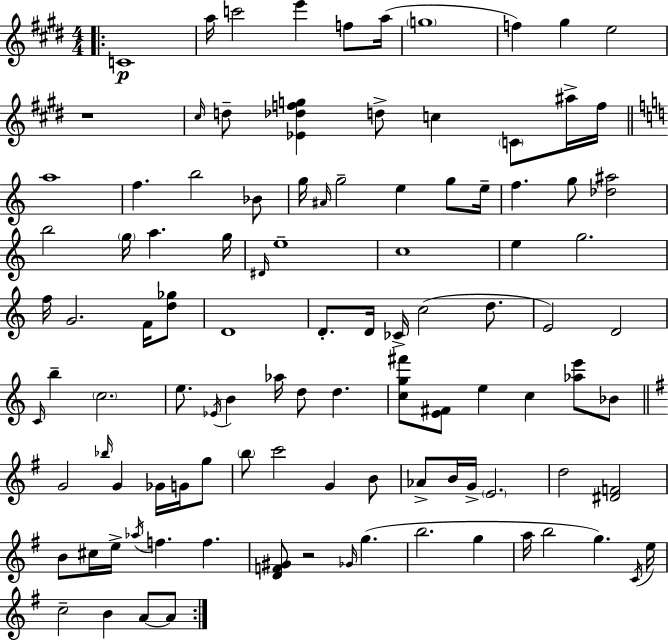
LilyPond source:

{
  \clef treble
  \numericTimeSignature
  \time 4/4
  \key e \major
  \repeat volta 2 { \bar ".|:" c'1\p | a''16 c'''2 e'''4 f''8 a''16( | \parenthesize g''1 | f''4) gis''4 e''2 | \break r1 | \grace { cis''16 } d''8-- <ees' des'' f'' g''>4 d''8-> c''4 \parenthesize c'8 ais''16-> f''16 | \bar "||" \break \key a \minor a''1 | f''4. b''2 bes'8 | g''16 \grace { ais'16 } g''2-- e''4 g''8 e''16-- | f''4. g''8 <des'' ais''>2 | \break b''2 \parenthesize g''16 a''4. g''16 | \grace { dis'16 } e''1-- | c''1 | e''4 g''2. | \break f''16 g'2. f'16 <d'' ges''>8 | d'1 | d'8.-. d'16 ces'16-> c''2( d''8. | e'2) d'2 | \break \grace { c'16 } b''4-- \parenthesize c''2. | e''8. \acciaccatura { ees'16 } b'4 aes''16 d''8 d''4. | <c'' g'' fis'''>8 <e' fis'>8 e''4 c''4 <aes'' e'''>8 bes'8 | \bar "||" \break \key g \major g'2 \grace { bes''16 } g'4 ges'16 g'16 g''8 | \parenthesize b''8 c'''2 g'4 b'8 | aes'8-> b'16 g'16-> \parenthesize e'2. | d''2 <dis' f'>2 | \break b'8 cis''16 e''16-> \acciaccatura { aes''16 } f''4. f''4. | <d' f' gis'>8 r2 \grace { ges'16 } g''4.( | b''2. g''4 | a''16 b''2 g''4.) \acciaccatura { c'16 } e''16 | \break c''2-- b'4 a'8~ a'8 | }
}